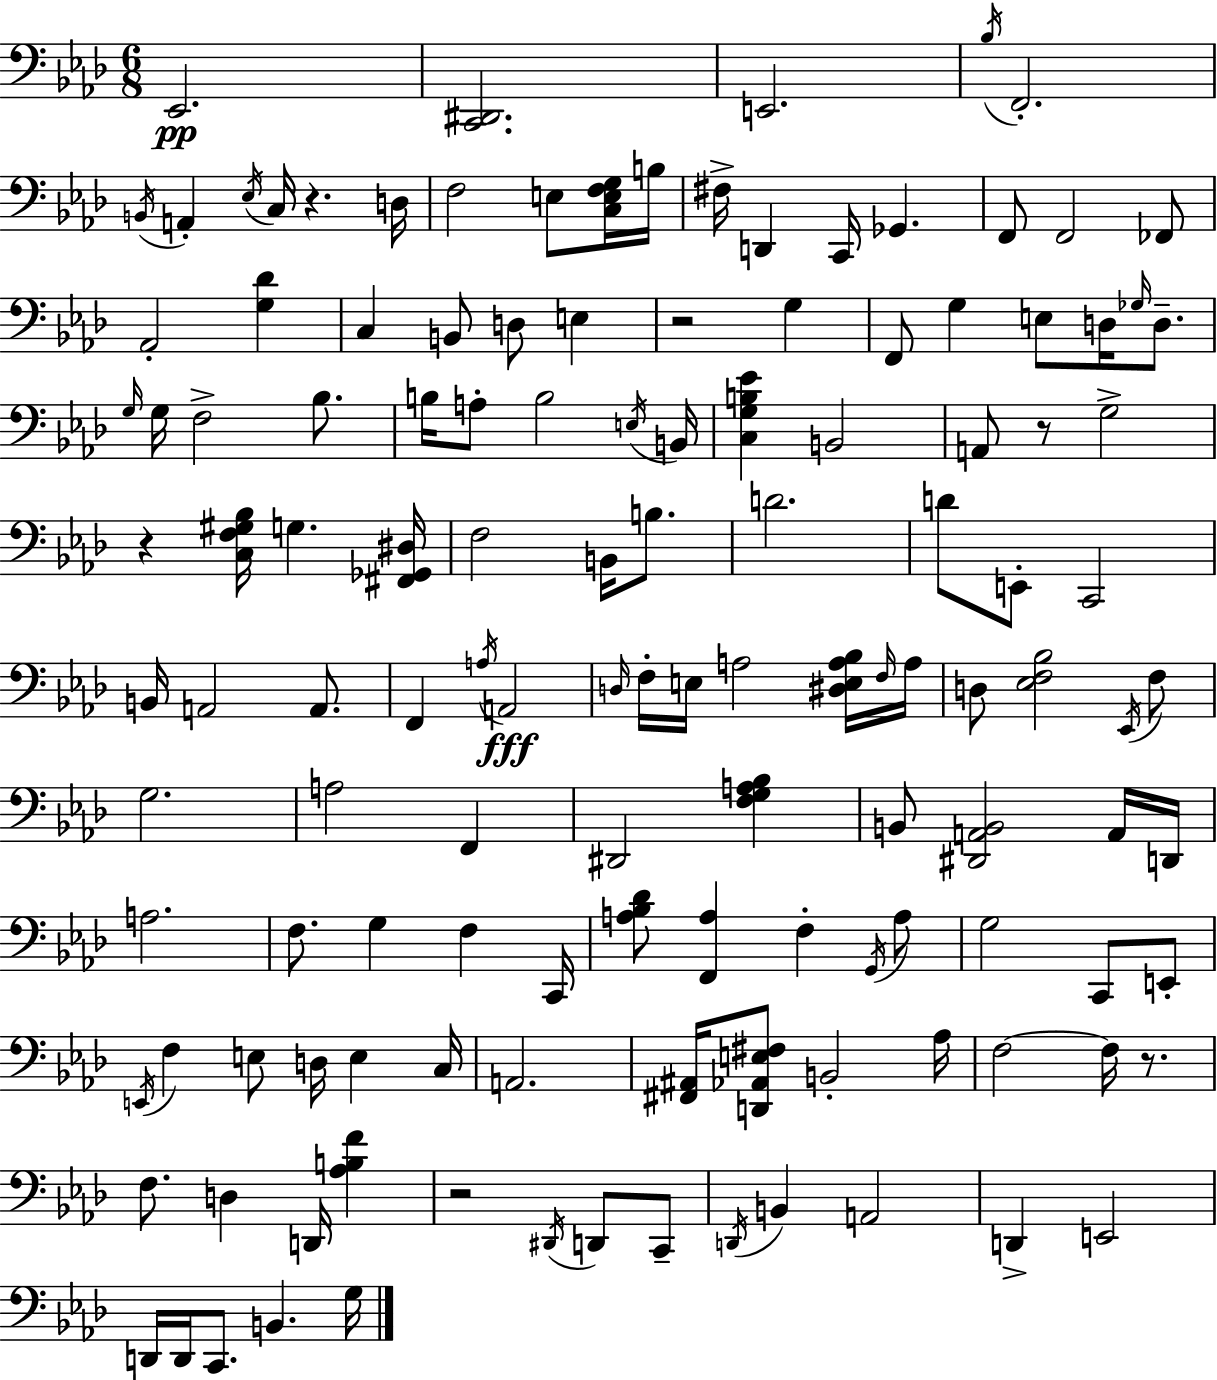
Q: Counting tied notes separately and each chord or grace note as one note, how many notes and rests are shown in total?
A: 132